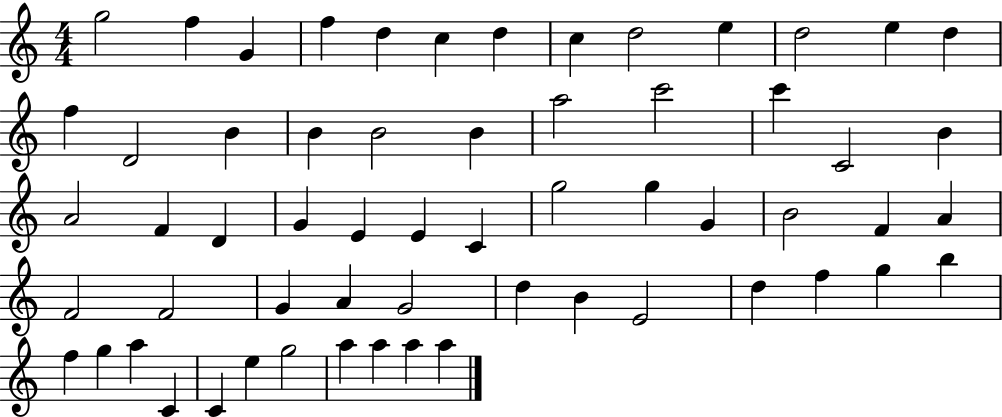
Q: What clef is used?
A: treble